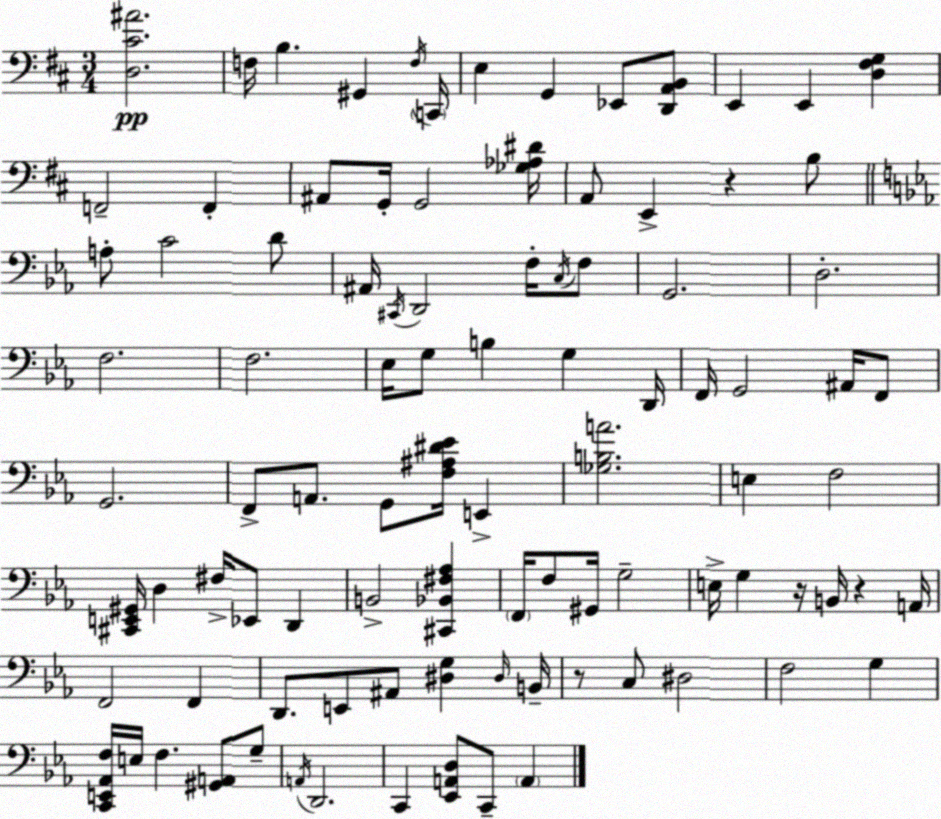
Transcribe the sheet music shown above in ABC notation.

X:1
T:
M:3/4
L:1/8
K:D clef=bass
!pp![D,C^A]6 | =F,/2 B,3 ^G,,2 {/=F,/2} =C,,/2 | E,2 G,,2 _E,, [D,,A,,B,,] | E,,2 E,,2 [D,F,G,]2 |
!tenuto!=F,,4 .=F,,2 | ^A,, .G,,/2 G,,4 [_G,_A,^D]/2 | A,, !accent!E,,2 z2 B, ||
K:Eb clef=bass
.=A, C4 D | ^A,,/2 {/^C,,/2} D,,4 .F,/2 {/=C,/2} F, | G,,6 | .D,6 |
F,6 | F,6 | E,/2 G, =B,2 G,2 D,,/2 | F,,/2 G,,4 ^A,,/2 F,, |
G,,6 | !accent!F,, =A,,3/2 G,, [F,^A,^DE]/2 !accent!=E,,2 | [_G,=B,=A]6 | =E,2 F,4 |
[^C,,=E,,^G,,]/2 D,2 !accent!^F,/2 _E,, D,,2 | !accent!=B,,4 [^C,,_B,,^F,A,]2 | F,,/2 F, ^G,,/2 !tenuto!=G,4 | !accent!=E,/2 G,2 z/2 =B,,/2 z2 =A,,/2 |
F,,4 F,,2 | D,,3/2 =E,, ^A,, [^D,G,]2 {^D,/2} !tenuto!=B,,/2 | z C, ^D,4 | F,4 G,2 |
[C,,=E,,A,,F,]/2 =E,/2 F,3 [^G,,=A,,] !tenuto!=G, | {/=A,,/2} D,,6 | C,,2 [E,,=A,,D,] !tenuto!C,, =A,,2 |]